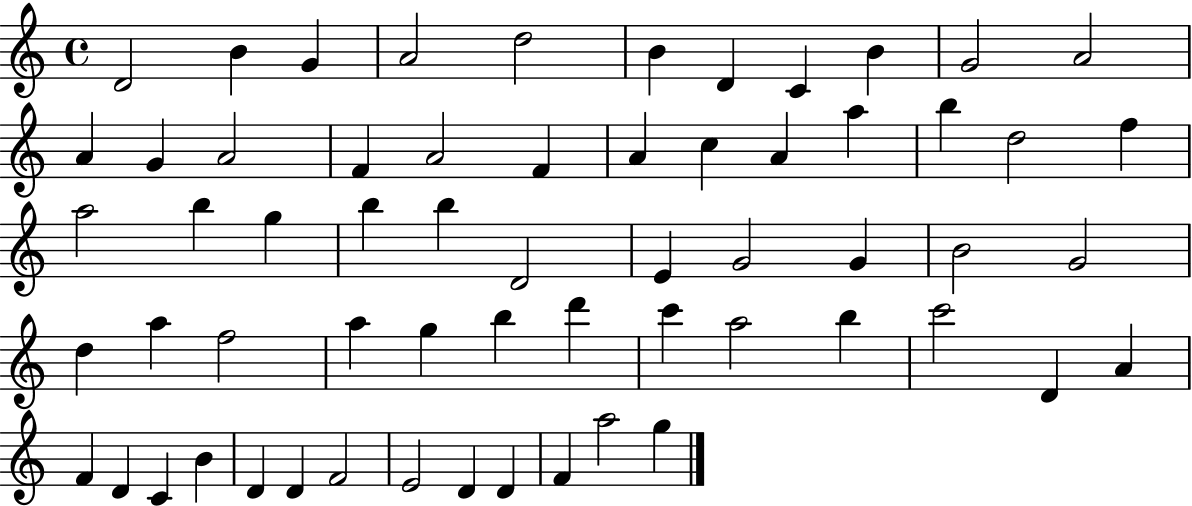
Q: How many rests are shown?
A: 0